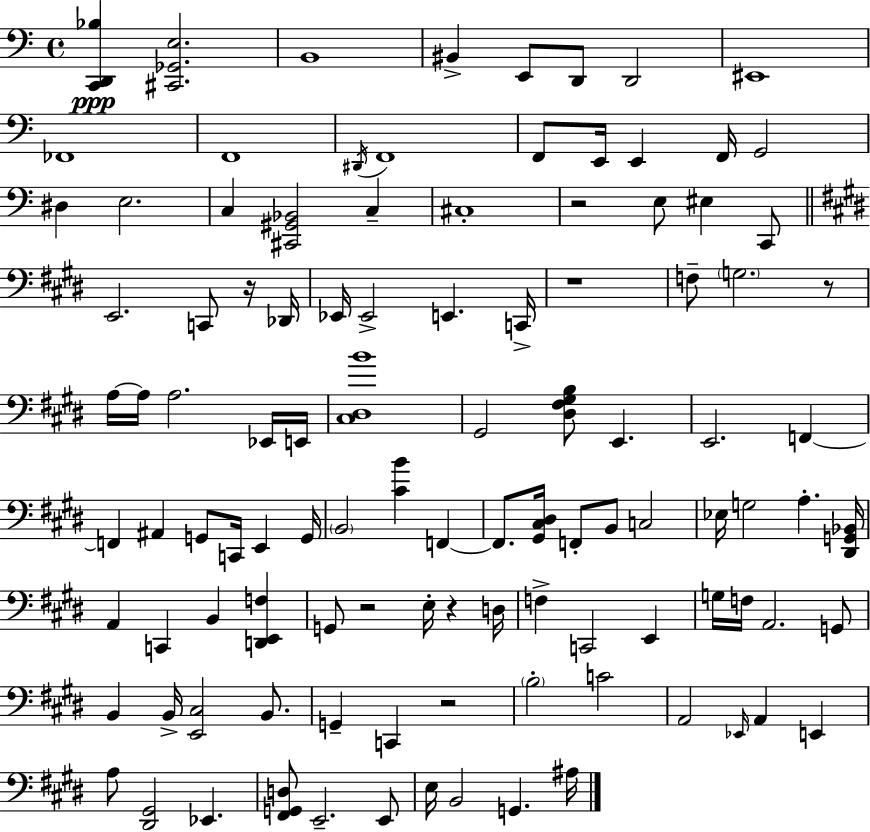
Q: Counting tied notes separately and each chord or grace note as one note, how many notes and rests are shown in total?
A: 107